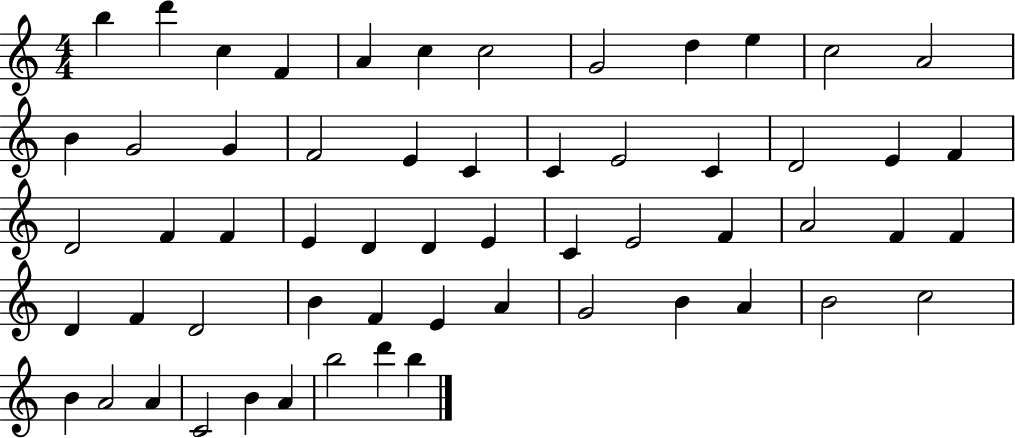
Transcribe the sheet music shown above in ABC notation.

X:1
T:
M:4/4
L:1/8
K:C
b2 d'2 c2 F2 | A2 c2 c4 | G4 d2 e2 | c4 A4 |
B2 G4 G2 | F4 E2 C2 | C2 E4 C2 | D4 E2 F2 |
D4 F2 F2 | E2 D2 D2 E2 | C2 E4 F2 | A4 F2 F2 |
D2 F2 D4 | B2 F2 E2 A2 | G4 B2 A2 | B4 c4 |
B2 A4 A2 | C4 B2 A2 | b4 d'2 b2 |]